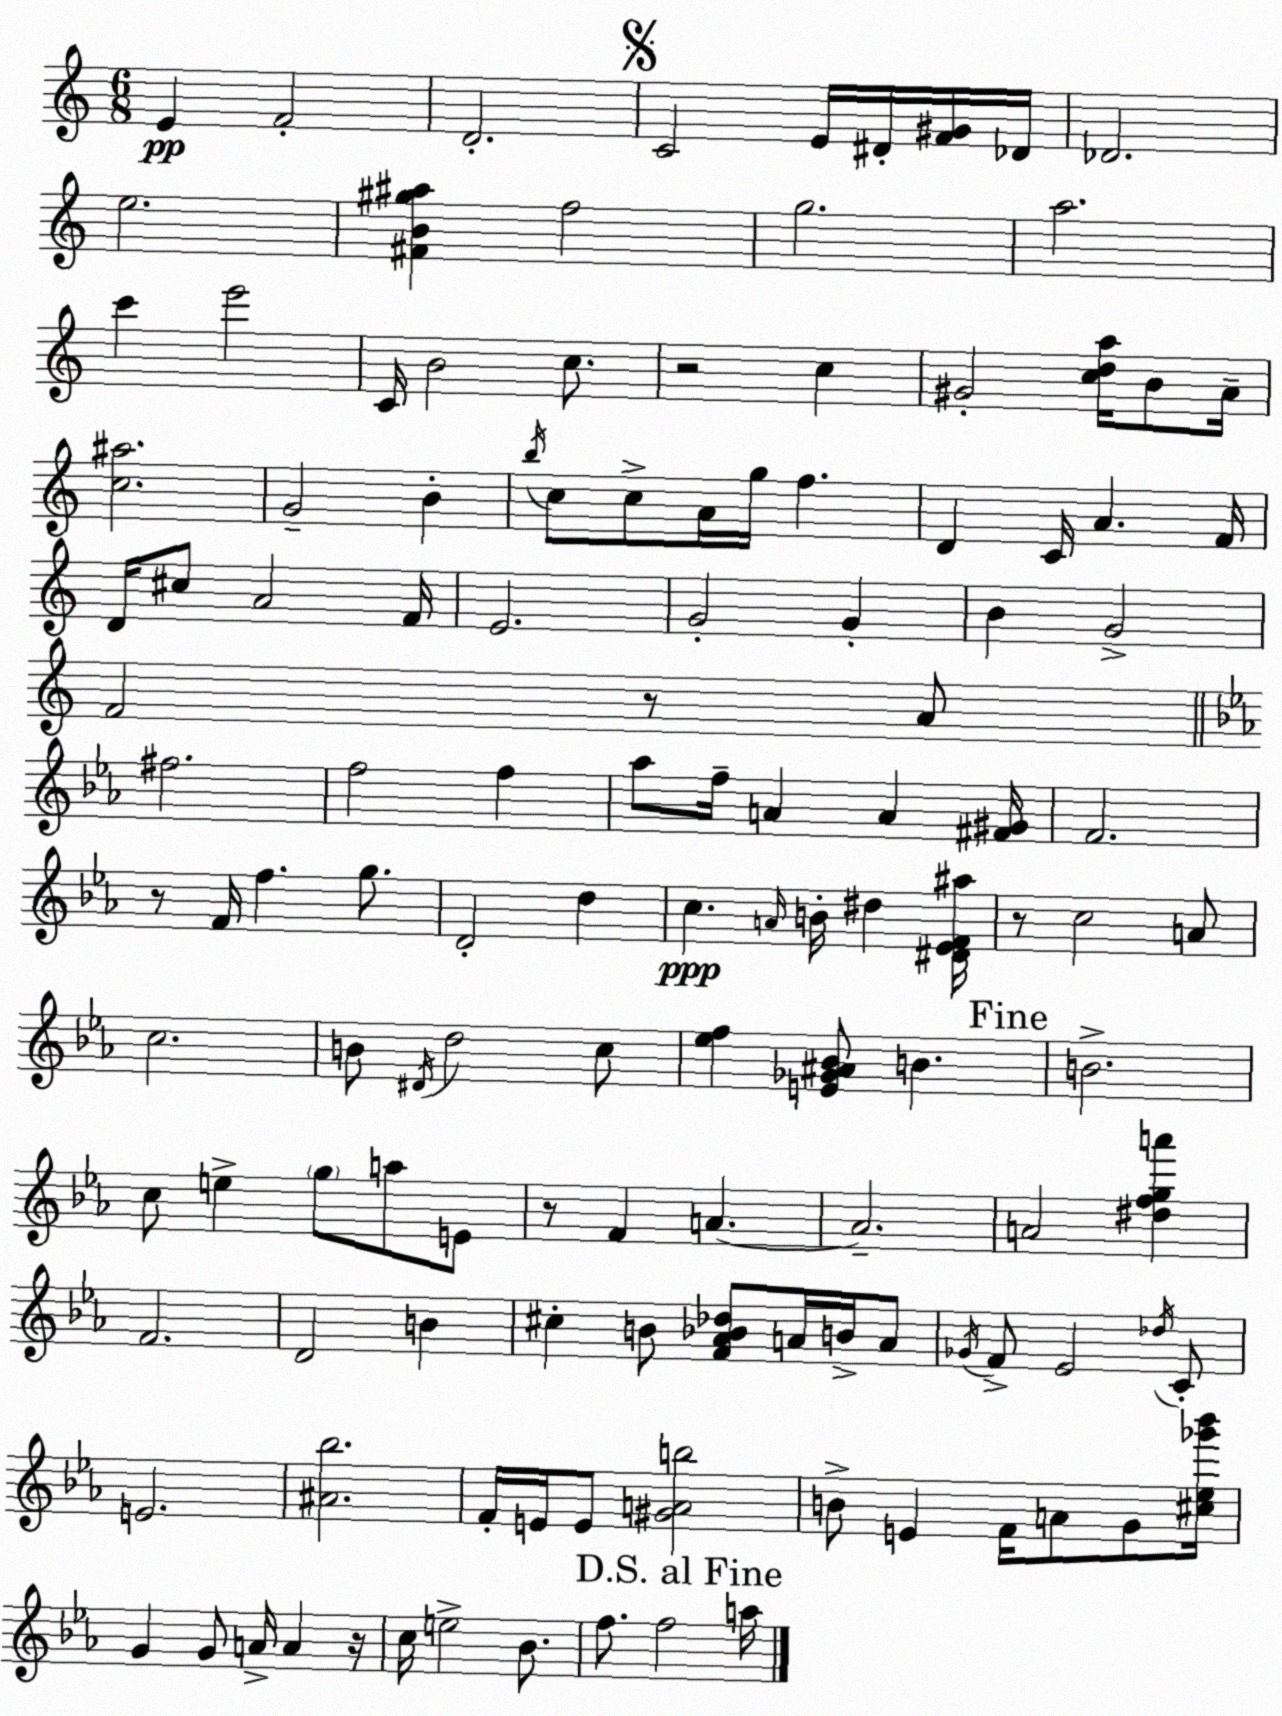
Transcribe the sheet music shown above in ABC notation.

X:1
T:
M:6/8
L:1/8
K:C
!pp!E2 .F4 | .D6 !segno!| C4 E/2 .^D/2 [F^G]/2 _D/2 | _D6 |
e6 | [^FB^g^a]2 =f4 | g6 | a6 |
c'2 e'4 | C/2 B4 c3/2 | z4 c2 | .^G4 [cda]/2 B !tenuto!A/2 |
[c^a]6 | !tenuto!G4 .B2 | {/b/2} c !accent!c A/2 g/2 f3 | D2 C/2 A3 F/2 |
D/2 ^c A4 F/2 | E6 | .G4 .G2 | B2 !accent!G4 |
F4 z A ||
K:Eb
^f6 | f4 f2 | a !tenuto!f/2 =A2 =A2 [^F^G]/2 | F6 |
z F/2 f3 g3/2 | .D4 d2 | !ppp!c3 {=A/2} .=B/2 ^d2 [^DEF^a]/2 | z c4 =A |
c6 | =B {/^D/2} =d4 c | [ef]2 [=E_G^AB] =B3 "^Fine"| !accent!=B6 |
c !accent!=e2 g =a =E | z F2 =A3- | !tenuto!=A6 | =A4 [^dfg=a']2 |
F6 | D4 =B2 | .^c2 =B [FA_B_d] =A/2 !accent!=B/2 =A | {/_G/2} !accent!F E4 {/_d/2} .C |
=E6 | [^Ab]6 | .F/2 =E/2 =E [^G=A=b]4 | !accent!=B =E2 F/2 =A G [^c_e_g'_b']/2 |
G2 G !accent!=A/2 =A2 z/2 | c/2 !accent!=e4 B3/2 | f3/2 f4 =a/2 "^D.S. al Fine"|]